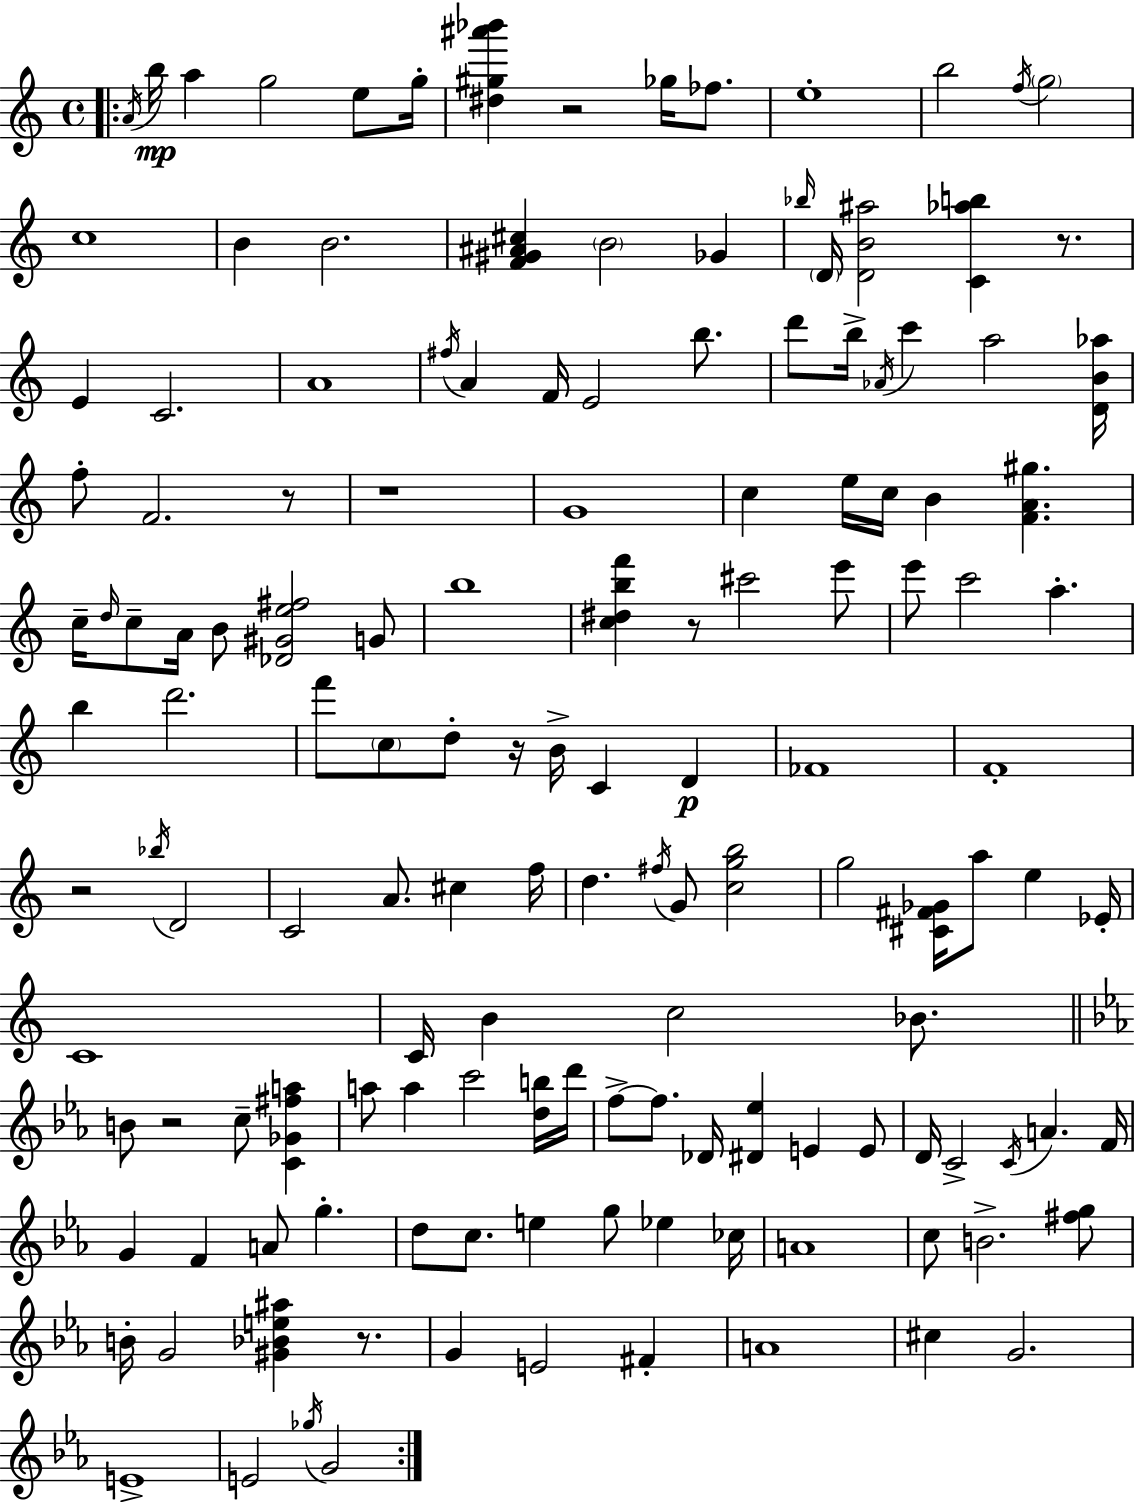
{A4/s} B5/s A5/q G5/h E5/e G5/s [D#5,G#5,A#6,Bb6]/q R/h Gb5/s Fb5/e. E5/w B5/h {F5/s} G5/h C5/w B4/q B4/h. [F4,G#4,A#4,C#5]/q B4/h Gb4/q {Bb5/s} D4/s [D4,B4,A#5]/h [C4,Ab5,B5]/q R/e. E4/q C4/h. A4/w {F#5/s} A4/q F4/s E4/h B5/e. D6/e B5/s {Ab4/s} C6/q A5/h [D4,B4,Ab5]/s F5/e F4/h. R/e R/w G4/w C5/q E5/s C5/s B4/q [F4,A4,G#5]/q. C5/s {D5/s} C5/e A4/s B4/e [Db4,G#4,E5,F#5]/h G4/e B5/w [C5,D#5,B5,F6]/q R/e C#6/h E6/e E6/e C6/h A5/q. B5/q D6/h. F6/e C5/e D5/e R/s B4/s C4/q D4/q Fb4/w F4/w R/h {Bb5/s} D4/h C4/h A4/e. C#5/q F5/s D5/q. {F#5/s} G4/e [C5,G5,B5]/h G5/h [C#4,F#4,Gb4]/s A5/e E5/q Eb4/s C4/w C4/s B4/q C5/h Bb4/e. B4/e R/h C5/e [C4,Gb4,F#5,A5]/q A5/e A5/q C6/h [D5,B5]/s D6/s F5/e F5/e. Db4/s [D#4,Eb5]/q E4/q E4/e D4/s C4/h {C4/s} A4/q. F4/s G4/q F4/q A4/e G5/q. D5/e C5/e. E5/q G5/e Eb5/q Cb5/s A4/w C5/e B4/h. [F#5,G5]/e B4/s G4/h [G#4,Bb4,E5,A#5]/q R/e. G4/q E4/h F#4/q A4/w C#5/q G4/h. E4/w E4/h {Gb5/s} G4/h